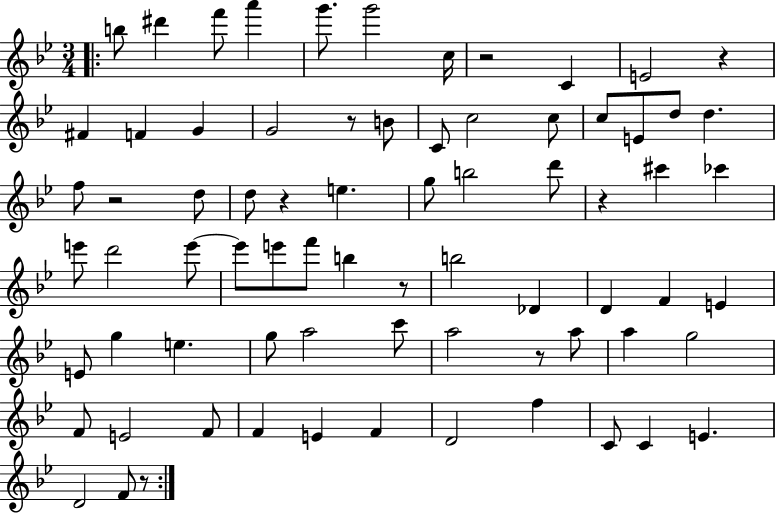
X:1
T:
M:3/4
L:1/8
K:Bb
|: =b ^d'2 f' a'2 | g'3/2 g'4 c/2 | z4 C2 | =E4 z2 |
^F2 =F2 G2 | G4 z =B | C c4 c | c =E d d3 |
f z4 d | d z2 =e3 | g =b4 d' | z2 ^c'2 _c'2 |
=e' d'4 =e'- | =e' =e' f' =b2 z | =b4 _D2 | D2 F2 =E2 |
=E g2 =e3 | g a4 c' | a4 z a | a2 g4 |
F =E4 F | F2 =E2 F2 | D4 f2 | C C2 =E3 |
D4 F z :|